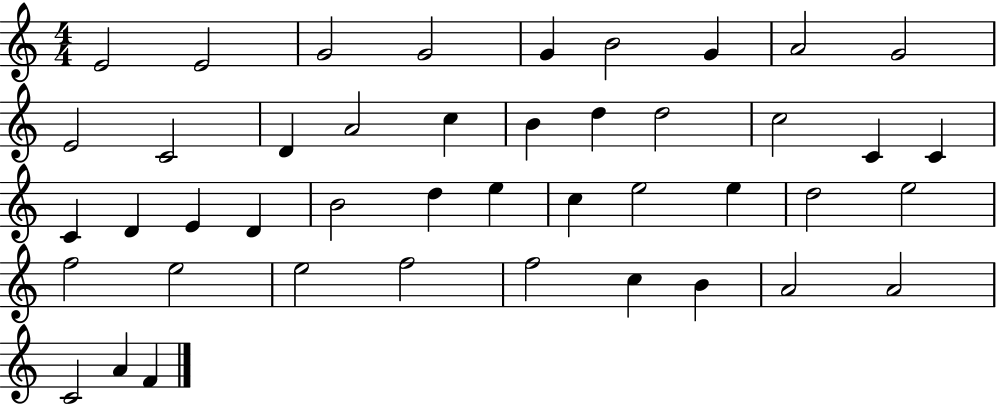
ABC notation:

X:1
T:
M:4/4
L:1/8
K:C
E4 E4 | G4 G4 | G2 B4 G2 | A4 G4 |
E4 C4 | D2 A4 c2 | B2 d2 d4 | c4 C2 C2 |
C2 D2 E2 D2 | B4 d2 e2 | c2 e4 e2 | d4 e4 |
f4 e4 | e4 f4 | f4 c2 B2 | A4 A4 |
C4 A2 F2 |]